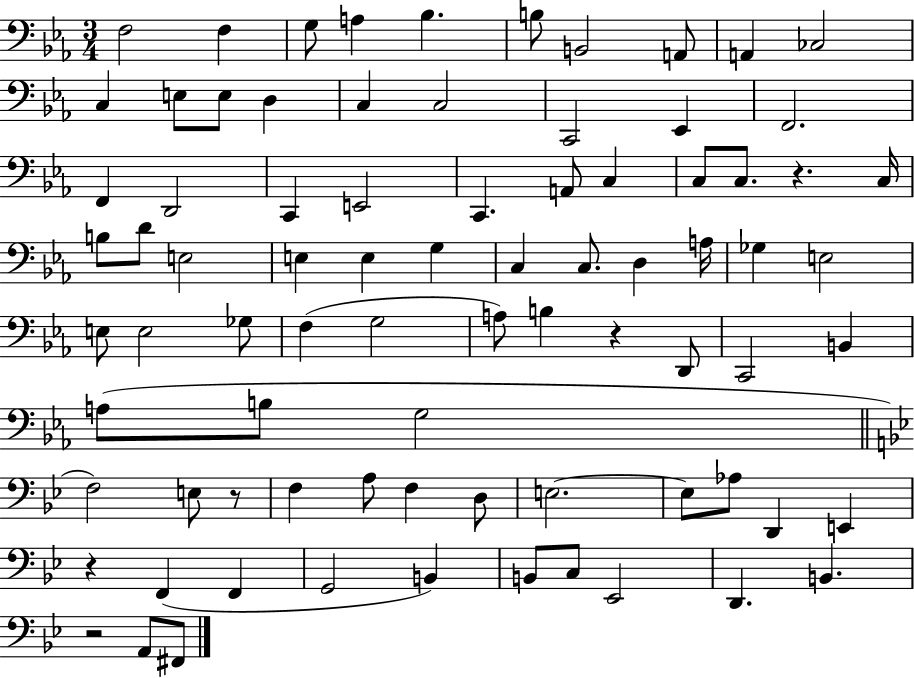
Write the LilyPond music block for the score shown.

{
  \clef bass
  \numericTimeSignature
  \time 3/4
  \key ees \major
  f2 f4 | g8 a4 bes4. | b8 b,2 a,8 | a,4 ces2 | \break c4 e8 e8 d4 | c4 c2 | c,2 ees,4 | f,2. | \break f,4 d,2 | c,4 e,2 | c,4. a,8 c4 | c8 c8. r4. c16 | \break b8 d'8 e2 | e4 e4 g4 | c4 c8. d4 a16 | ges4 e2 | \break e8 e2 ges8 | f4( g2 | a8) b4 r4 d,8 | c,2 b,4 | \break a8( b8 g2 | \bar "||" \break \key bes \major f2) e8 r8 | f4 a8 f4 d8 | e2.~ | e8 aes8 d,4 e,4 | \break r4 f,4( f,4 | g,2 b,4) | b,8 c8 ees,2 | d,4. b,4. | \break r2 a,8 fis,8 | \bar "|."
}